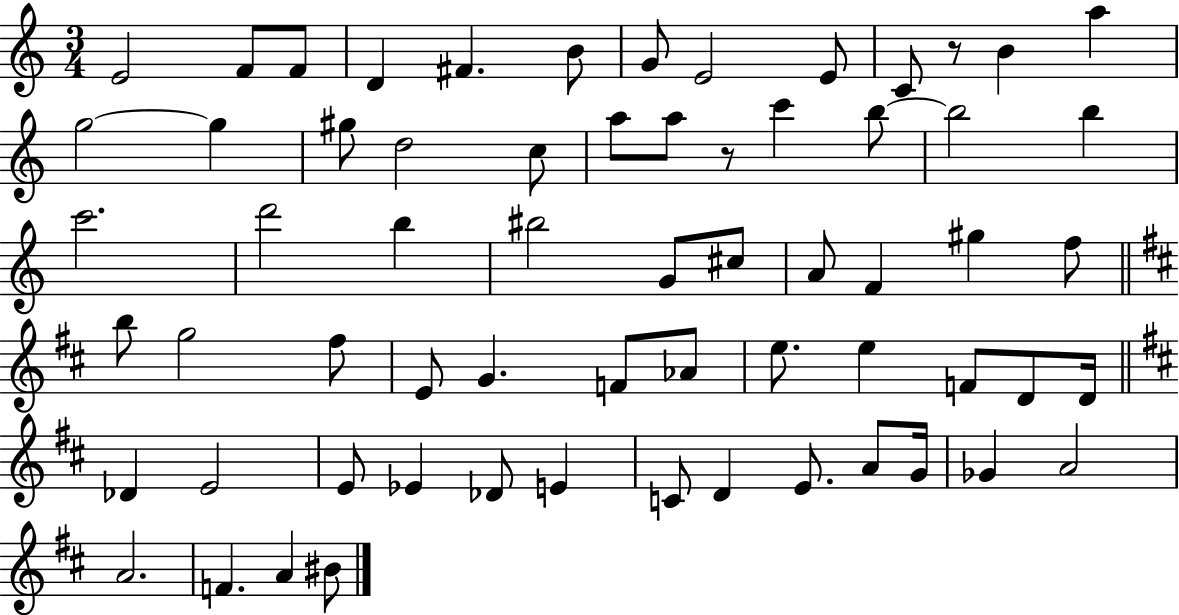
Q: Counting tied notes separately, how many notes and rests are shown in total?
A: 64